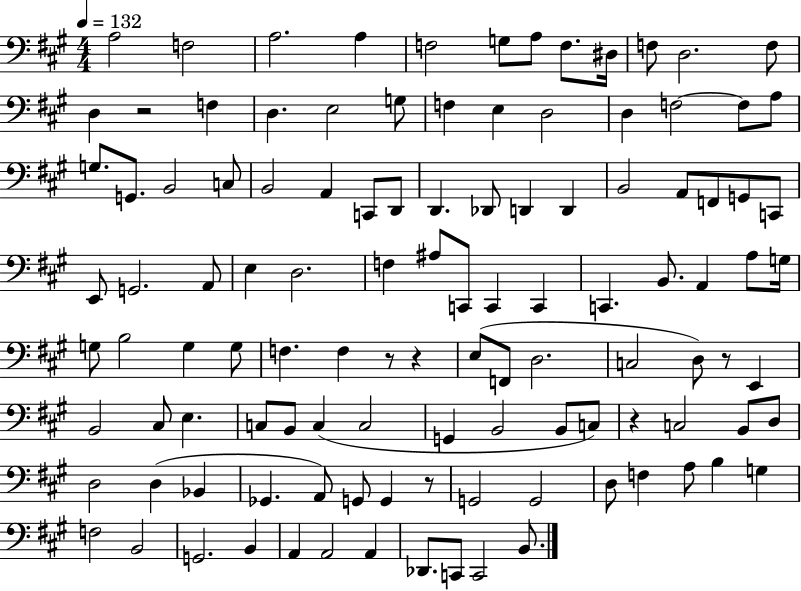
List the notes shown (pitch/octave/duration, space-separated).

A3/h F3/h A3/h. A3/q F3/h G3/e A3/e F3/e. D#3/s F3/e D3/h. F3/e D3/q R/h F3/q D3/q. E3/h G3/e F3/q E3/q D3/h D3/q F3/h F3/e A3/e G3/e. G2/e. B2/h C3/e B2/h A2/q C2/e D2/e D2/q. Db2/e D2/q D2/q B2/h A2/e F2/e G2/e C2/e E2/e G2/h. A2/e E3/q D3/h. F3/q A#3/e C2/e C2/q C2/q C2/q. B2/e. A2/q A3/e G3/s G3/e B3/h G3/q G3/e F3/q. F3/q R/e R/q E3/e F2/e D3/h. C3/h D3/e R/e E2/q B2/h C#3/e E3/q. C3/e B2/e C3/q C3/h G2/q B2/h B2/e C3/e R/q C3/h B2/e D3/e D3/h D3/q Bb2/q Gb2/q. A2/e G2/e G2/q R/e G2/h G2/h D3/e F3/q A3/e B3/q G3/q F3/h B2/h G2/h. B2/q A2/q A2/h A2/q Db2/e. C2/e C2/h B2/e.